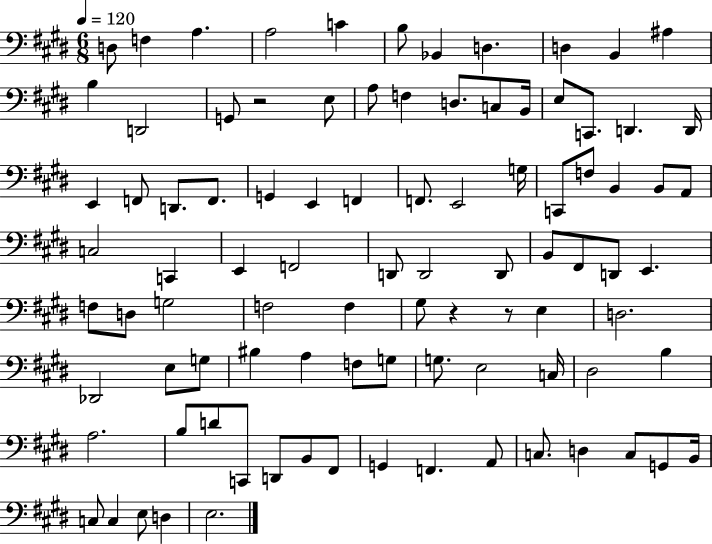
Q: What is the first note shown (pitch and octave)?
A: D3